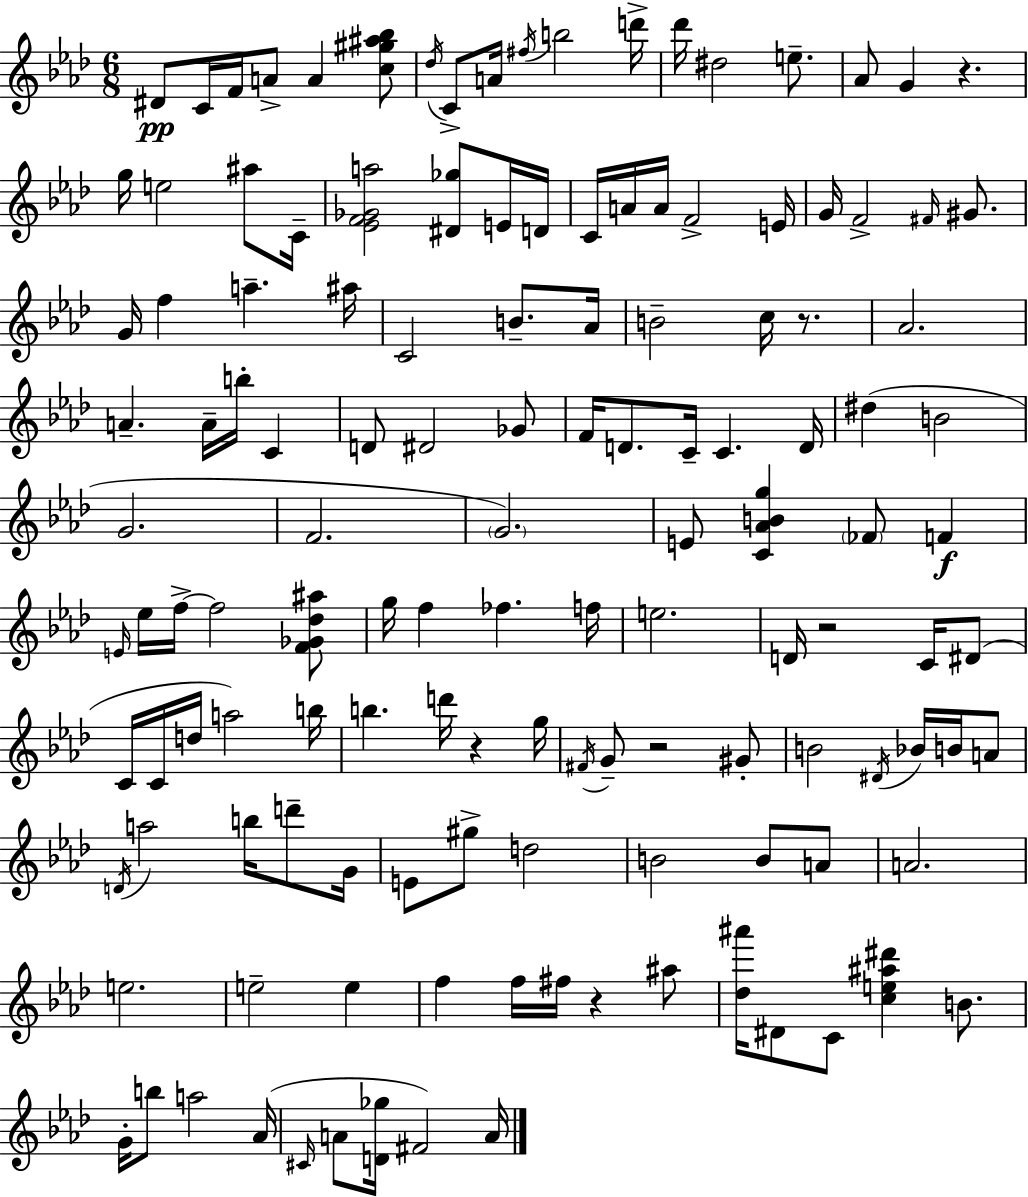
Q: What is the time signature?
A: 6/8